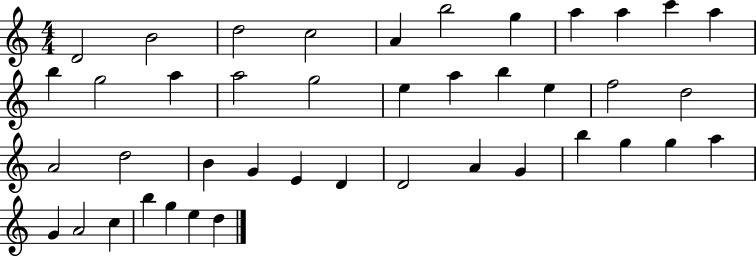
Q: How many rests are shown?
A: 0